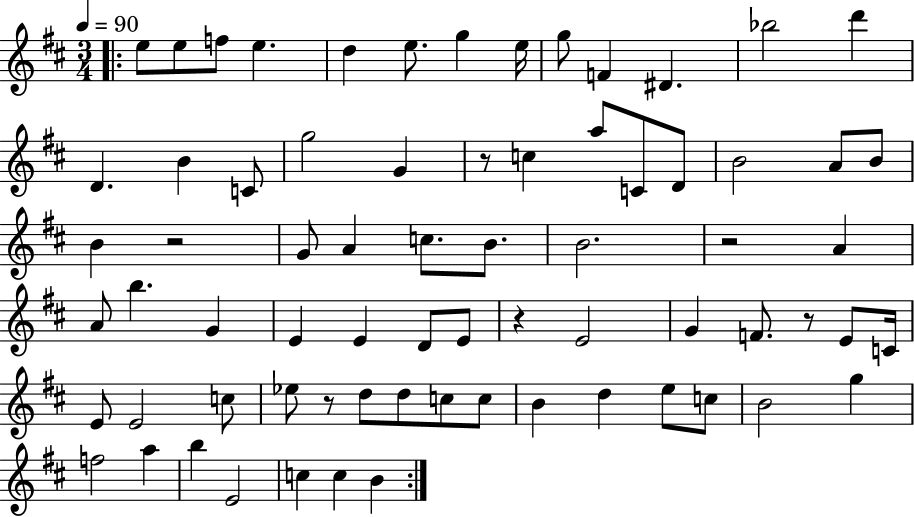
X:1
T:
M:3/4
L:1/8
Q:1/4=90
K:D
|: e e =f e3 | d2 e3/2 g2 e/2 | g =F2 ^D3 | _b4 d'2 |
D3 B2 =C | g4 G2 | z =c2 a =C D | B4 A B |
B2 z4 | G A2 =c3/2 B3/2 | B6 | z4 A2 |
A b3 G2 | E2 E2 D E | z2 E4 | G2 =F3/2 z E =C/2 |
E E4 =c | _e z d d =c =c | B2 d2 e =c | B4 g2 |
=f4 a2 | b2 E4 | =c2 =c2 B2 :|